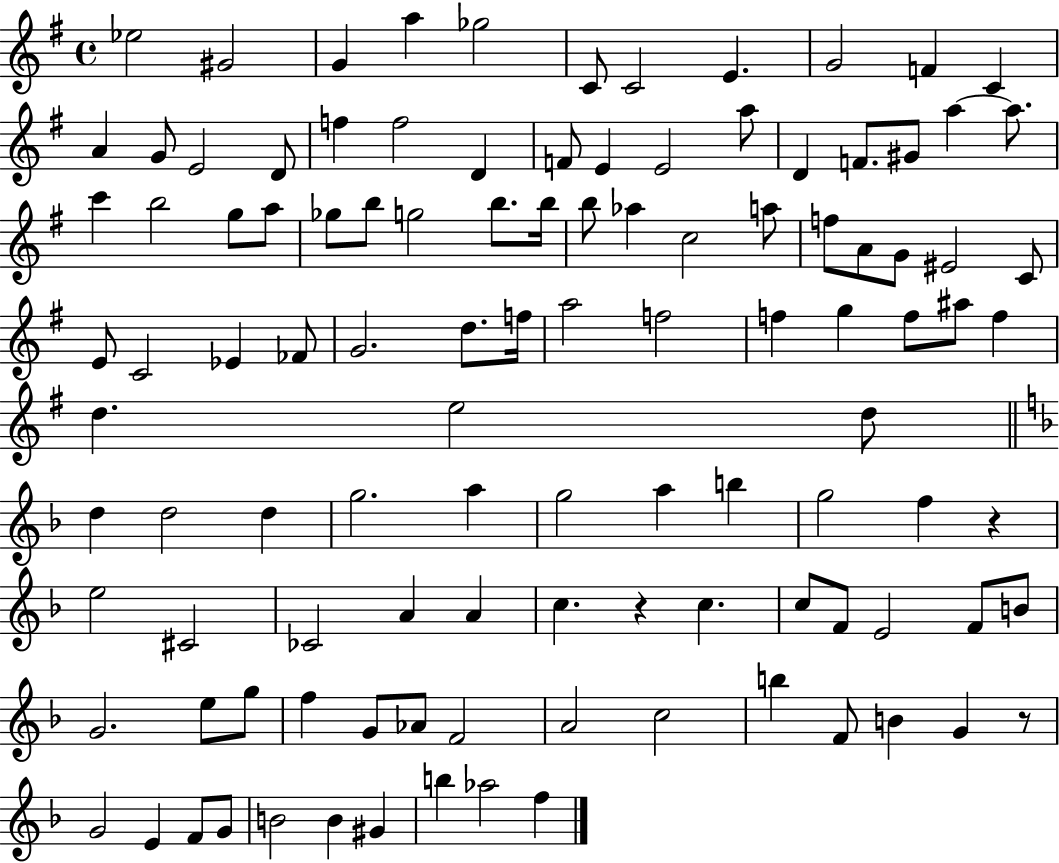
Eb5/h G#4/h G4/q A5/q Gb5/h C4/e C4/h E4/q. G4/h F4/q C4/q A4/q G4/e E4/h D4/e F5/q F5/h D4/q F4/e E4/q E4/h A5/e D4/q F4/e. G#4/e A5/q A5/e. C6/q B5/h G5/e A5/e Gb5/e B5/e G5/h B5/e. B5/s B5/e Ab5/q C5/h A5/e F5/e A4/e G4/e E#4/h C4/e E4/e C4/h Eb4/q Fb4/e G4/h. D5/e. F5/s A5/h F5/h F5/q G5/q F5/e A#5/e F5/q D5/q. E5/h D5/e D5/q D5/h D5/q G5/h. A5/q G5/h A5/q B5/q G5/h F5/q R/q E5/h C#4/h Cb4/h A4/q A4/q C5/q. R/q C5/q. C5/e F4/e E4/h F4/e B4/e G4/h. E5/e G5/e F5/q G4/e Ab4/e F4/h A4/h C5/h B5/q F4/e B4/q G4/q R/e G4/h E4/q F4/e G4/e B4/h B4/q G#4/q B5/q Ab5/h F5/q